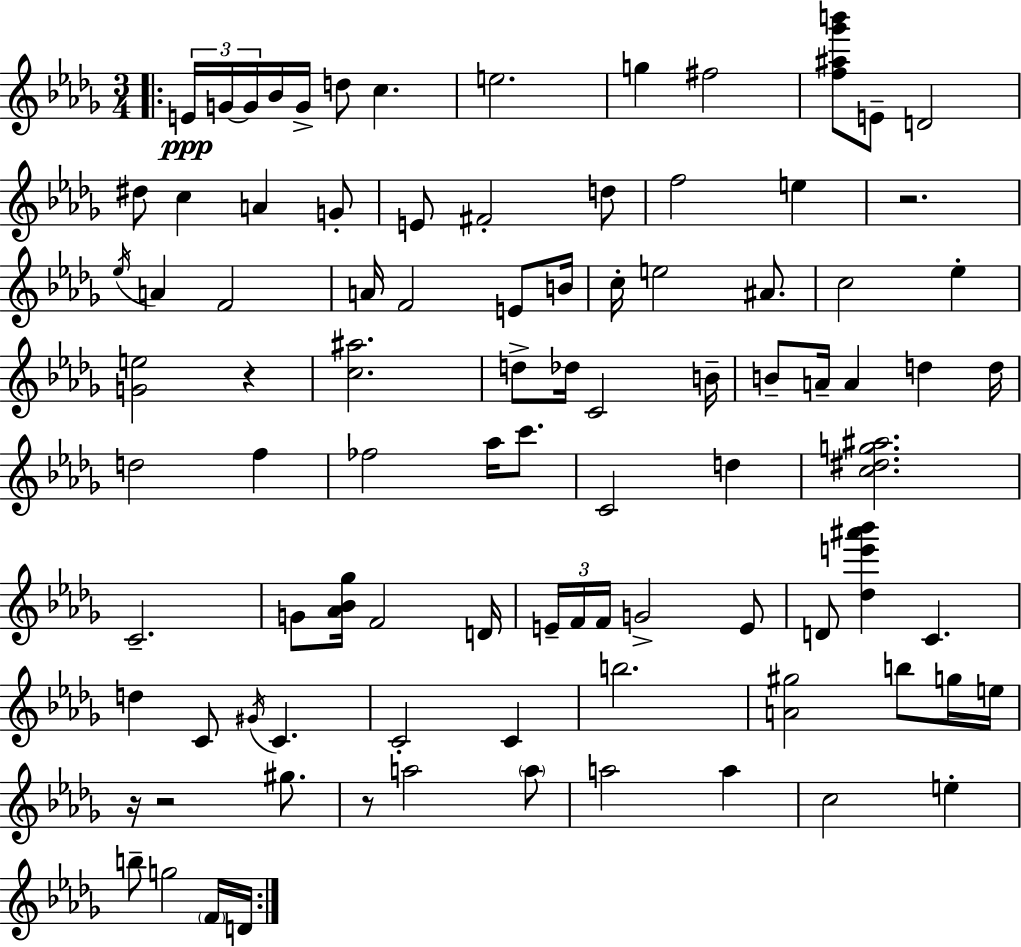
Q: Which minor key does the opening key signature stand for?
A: Bb minor